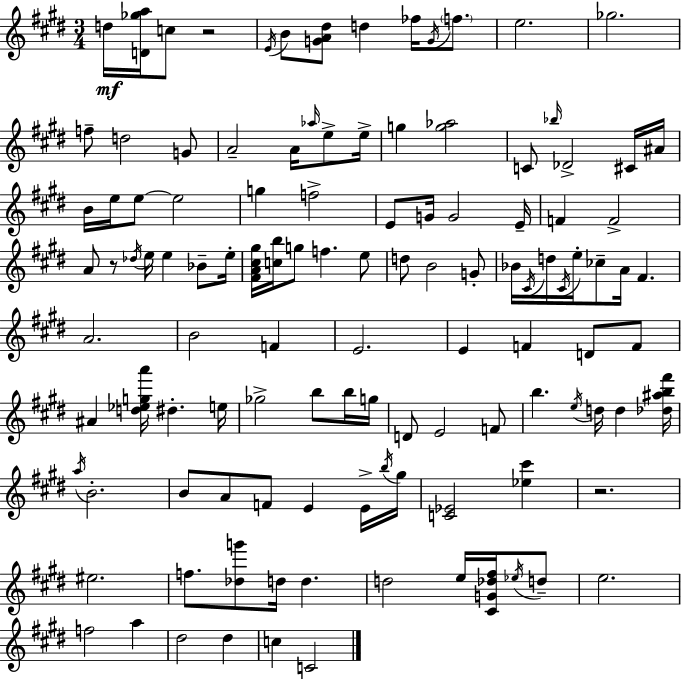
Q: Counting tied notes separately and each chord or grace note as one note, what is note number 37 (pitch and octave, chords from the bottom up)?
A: E4